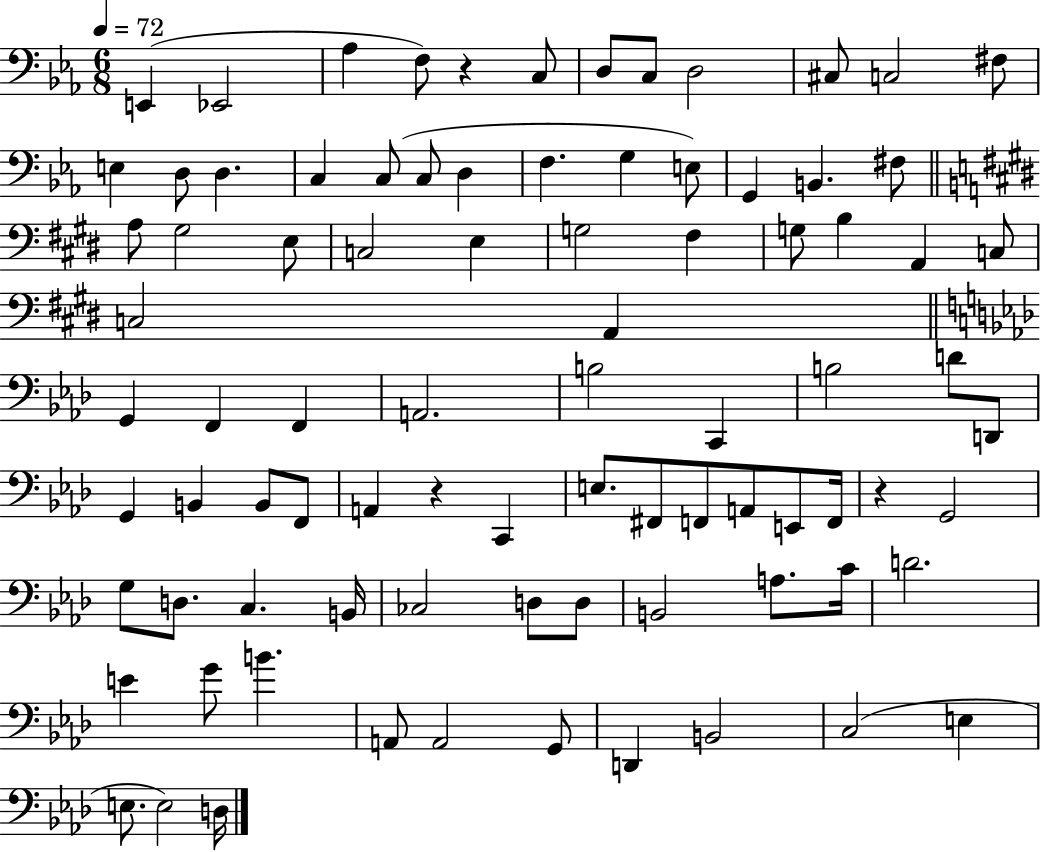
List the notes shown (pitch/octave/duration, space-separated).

E2/q Eb2/h Ab3/q F3/e R/q C3/e D3/e C3/e D3/h C#3/e C3/h F#3/e E3/q D3/e D3/q. C3/q C3/e C3/e D3/q F3/q. G3/q E3/e G2/q B2/q. F#3/e A3/e G#3/h E3/e C3/h E3/q G3/h F#3/q G3/e B3/q A2/q C3/e C3/h A2/q G2/q F2/q F2/q A2/h. B3/h C2/q B3/h D4/e D2/e G2/q B2/q B2/e F2/e A2/q R/q C2/q E3/e. F#2/e F2/e A2/e E2/e F2/s R/q G2/h G3/e D3/e. C3/q. B2/s Cb3/h D3/e D3/e B2/h A3/e. C4/s D4/h. E4/q G4/e B4/q. A2/e A2/h G2/e D2/q B2/h C3/h E3/q E3/e. E3/h D3/s